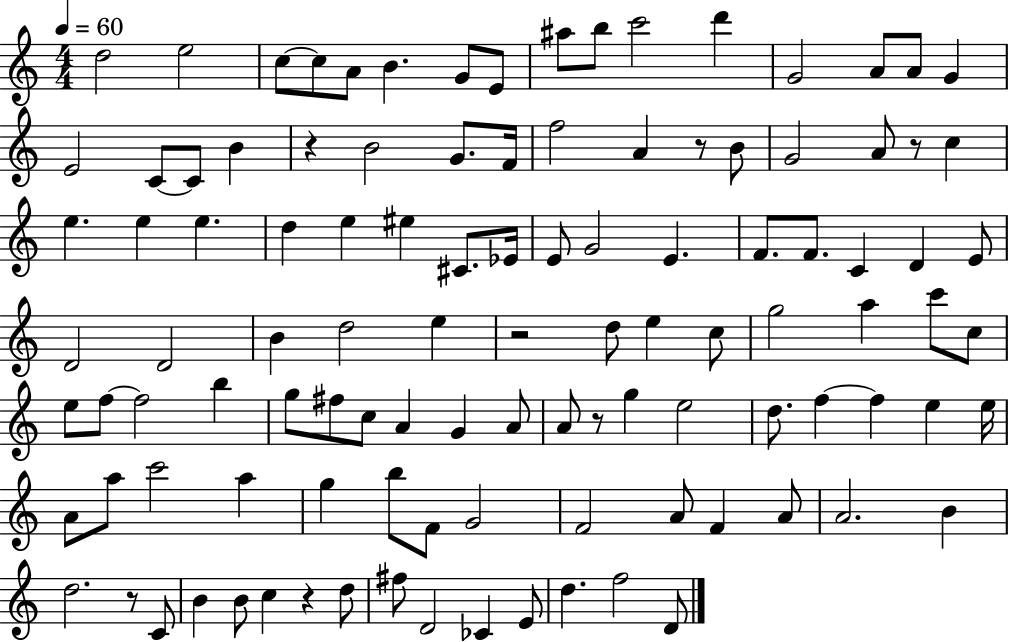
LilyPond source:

{
  \clef treble
  \numericTimeSignature
  \time 4/4
  \key c \major
  \tempo 4 = 60
  d''2 e''2 | c''8~ c''8 a'8 b'4. g'8 e'8 | ais''8 b''8 c'''2 d'''4 | g'2 a'8 a'8 g'4 | \break e'2 c'8~ c'8 b'4 | r4 b'2 g'8. f'16 | f''2 a'4 r8 b'8 | g'2 a'8 r8 c''4 | \break e''4. e''4 e''4. | d''4 e''4 eis''4 cis'8. ees'16 | e'8 g'2 e'4. | f'8. f'8. c'4 d'4 e'8 | \break d'2 d'2 | b'4 d''2 e''4 | r2 d''8 e''4 c''8 | g''2 a''4 c'''8 c''8 | \break e''8 f''8~ f''2 b''4 | g''8 fis''8 c''8 a'4 g'4 a'8 | a'8 r8 g''4 e''2 | d''8. f''4~ f''4 e''4 e''16 | \break a'8 a''8 c'''2 a''4 | g''4 b''8 f'8 g'2 | f'2 a'8 f'4 a'8 | a'2. b'4 | \break d''2. r8 c'8 | b'4 b'8 c''4 r4 d''8 | fis''8 d'2 ces'4 e'8 | d''4. f''2 d'8 | \break \bar "|."
}